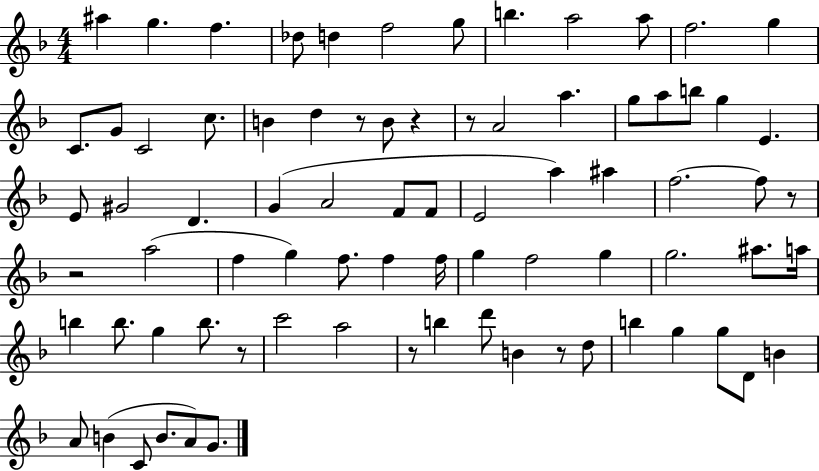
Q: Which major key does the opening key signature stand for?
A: F major